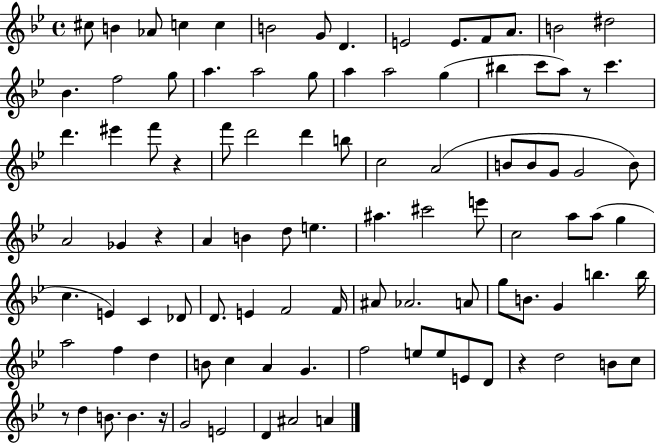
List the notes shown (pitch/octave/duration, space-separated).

C#5/e B4/q Ab4/e C5/q C5/q B4/h G4/e D4/q. E4/h E4/e. F4/e A4/e. B4/h D#5/h Bb4/q. F5/h G5/e A5/q. A5/h G5/e A5/q A5/h G5/q B#5/q C6/e A5/e R/e C6/q. D6/q. E#6/q F6/e R/q F6/e D6/h D6/q B5/e C5/h A4/h B4/e B4/e G4/e G4/h B4/e A4/h Gb4/q R/q A4/q B4/q D5/e E5/q. A#5/q. C#6/h E6/e C5/h A5/e A5/e G5/q C5/q. E4/q C4/q Db4/e D4/e. E4/q F4/h F4/s A#4/e Ab4/h. A4/e G5/e B4/e. G4/q B5/q. B5/s A5/h F5/q D5/q B4/e C5/q A4/q G4/q. F5/h E5/e E5/e E4/e D4/e R/q D5/h B4/e C5/e R/e D5/q B4/e. B4/q. R/s G4/h E4/h D4/q A#4/h A4/q